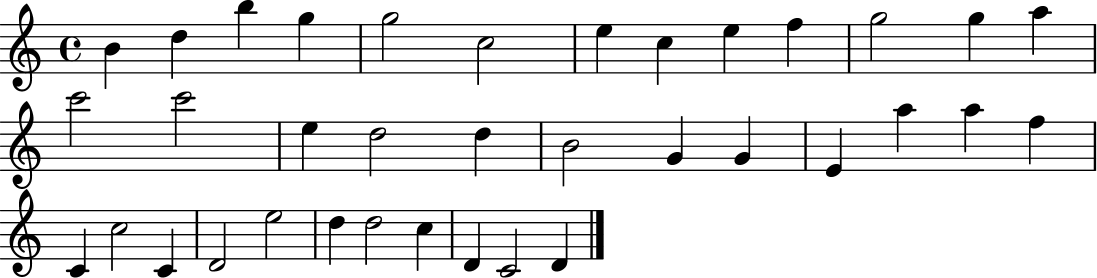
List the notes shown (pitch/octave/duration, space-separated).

B4/q D5/q B5/q G5/q G5/h C5/h E5/q C5/q E5/q F5/q G5/h G5/q A5/q C6/h C6/h E5/q D5/h D5/q B4/h G4/q G4/q E4/q A5/q A5/q F5/q C4/q C5/h C4/q D4/h E5/h D5/q D5/h C5/q D4/q C4/h D4/q